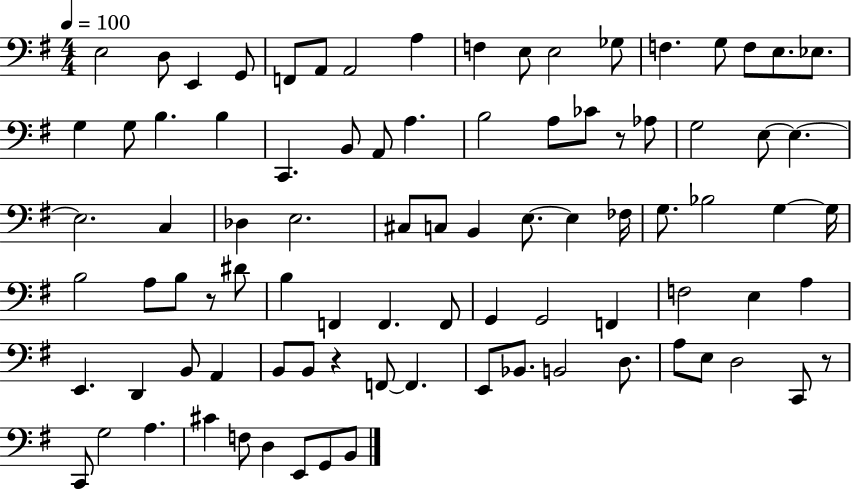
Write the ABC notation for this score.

X:1
T:
M:4/4
L:1/8
Q:1/4=100
K:G clef=bass
E,4 D, E,,2 G,, | =F,, A,, A,,4 A,2 | =F,2 E, E,4 _G, | =F,3 G, =F, E,3/2 _E,3/2 |
G,2 G, B,3 B,2 | C,,3 B,, A,, A,3 | B,4 A, _C z _A, | G,4 E,- E,3- |
E,6 C,2 | _D,2 E,6 | ^C, =C, B,,2 E,3/2- E,2 _F,/2 | G,3/2 _B,4 G,2- G,/2 |
B,4 A, B, z ^D | B,2 =F,,2 =F,,3 =F,, | G,,2 G,,4 =F,,2 | =F,4 E,2 A,2 |
E,,3 D,,2 B,, A,,2 | B,, B,, z2 =F,,- =F,,3 | E,, _B,,3/2 =B,,4 D,3/2 | A, E, D,4 C,, z |
C,, G,4 A,3 | ^C2 =F, D,2 E,, G,, B,, |]